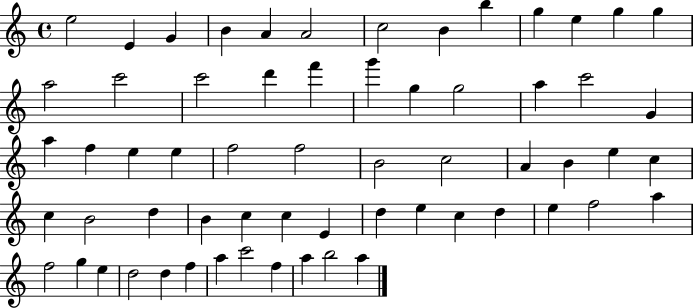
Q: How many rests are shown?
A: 0